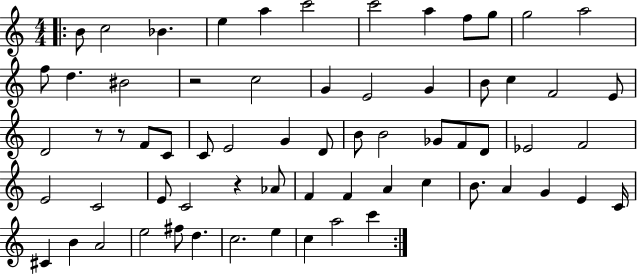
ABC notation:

X:1
T:
M:4/4
L:1/8
K:C
|: B c4 _B3 | e2 a2 c'4 | c'4 a2 f g | g4 a4 |
f d3 ^B4 | z4 c4 | G2 E4 G2 | B c2 F4 E |
D4 z z F C | C E4 G2 D | B B4 _G F D | _E4 F4 |
E4 C4 | E C4 z2 _A | F2 F2 A2 c2 | B3/2 A2 G2 E2 C/2 |
^C2 B2 A4 | e4 ^f d3 | c6 e2 | c2 a4 c'2 :|